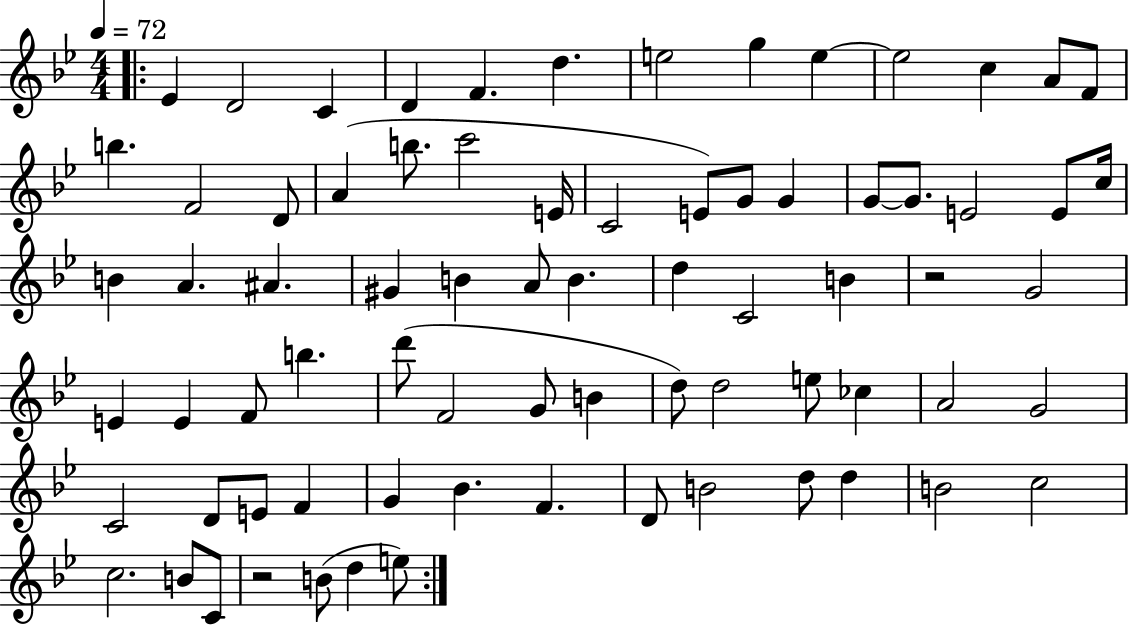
{
  \clef treble
  \numericTimeSignature
  \time 4/4
  \key bes \major
  \tempo 4 = 72
  \repeat volta 2 { \bar ".|:" ees'4 d'2 c'4 | d'4 f'4. d''4. | e''2 g''4 e''4~ | e''2 c''4 a'8 f'8 | \break b''4. f'2 d'8 | a'4( b''8. c'''2 e'16 | c'2 e'8) g'8 g'4 | g'8~ g'8. e'2 e'8 c''16 | \break b'4 a'4. ais'4. | gis'4 b'4 a'8 b'4. | d''4 c'2 b'4 | r2 g'2 | \break e'4 e'4 f'8 b''4. | d'''8( f'2 g'8 b'4 | d''8) d''2 e''8 ces''4 | a'2 g'2 | \break c'2 d'8 e'8 f'4 | g'4 bes'4. f'4. | d'8 b'2 d''8 d''4 | b'2 c''2 | \break c''2. b'8 c'8 | r2 b'8( d''4 e''8) | }
}